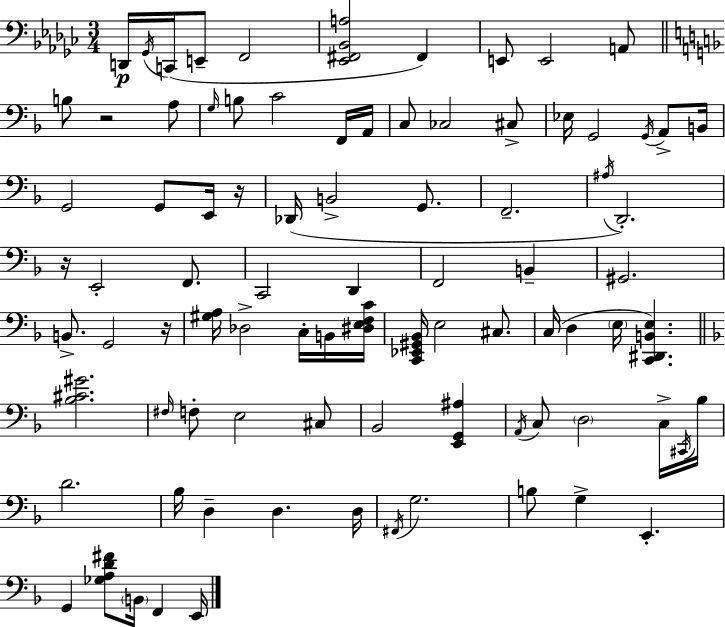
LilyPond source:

{
  \clef bass
  \numericTimeSignature
  \time 3/4
  \key ees \minor
  d,16\p \acciaccatura { ges,16 }( c,16 e,8-- f,2 | <ees, fis, bes, a>2 fis,4) | e,8 e,2 a,8 | \bar "||" \break \key f \major b8 r2 a8 | \grace { g16 } b8 c'2 f,16 a,16 | c8 ces2 cis8-> | ees16 g,2 \acciaccatura { g,16 } a,8-> b,16 | \break g,2 g,8 e,16 r16 | des,16( b,2-> g,8. | f,2.-- | \acciaccatura { ais16 } d,2.-.) | \break r16 e,2-. f,8. | c,2 d,4 | f,2 b,4-- | gis,2. | \break b,8.-> g,2 r16 | <gis a>16 des2-> c16-. b,16 <dis e f c'>16 | <c, ees, gis, bes,>16 e2 cis8. | c16( d4 \parenthesize e16 <c, dis, b, e>4.) | \break \bar "||" \break \key f \major <bes cis' gis'>2. | \grace { fis16 } f8-. e2 cis8 | bes,2 <e, g, ais>4 | \acciaccatura { a,16 } c8 \parenthesize d2 c16-> \acciaccatura { cis,16 } bes16 | \break d'2. | bes16 d4-- d4. d16 | \acciaccatura { fis,16 } g2. | b8 g4-> e,4.-. | \break g,4 <ges a d' fis'>8 \parenthesize b,16 f,4 e,16 | \bar "|."
}